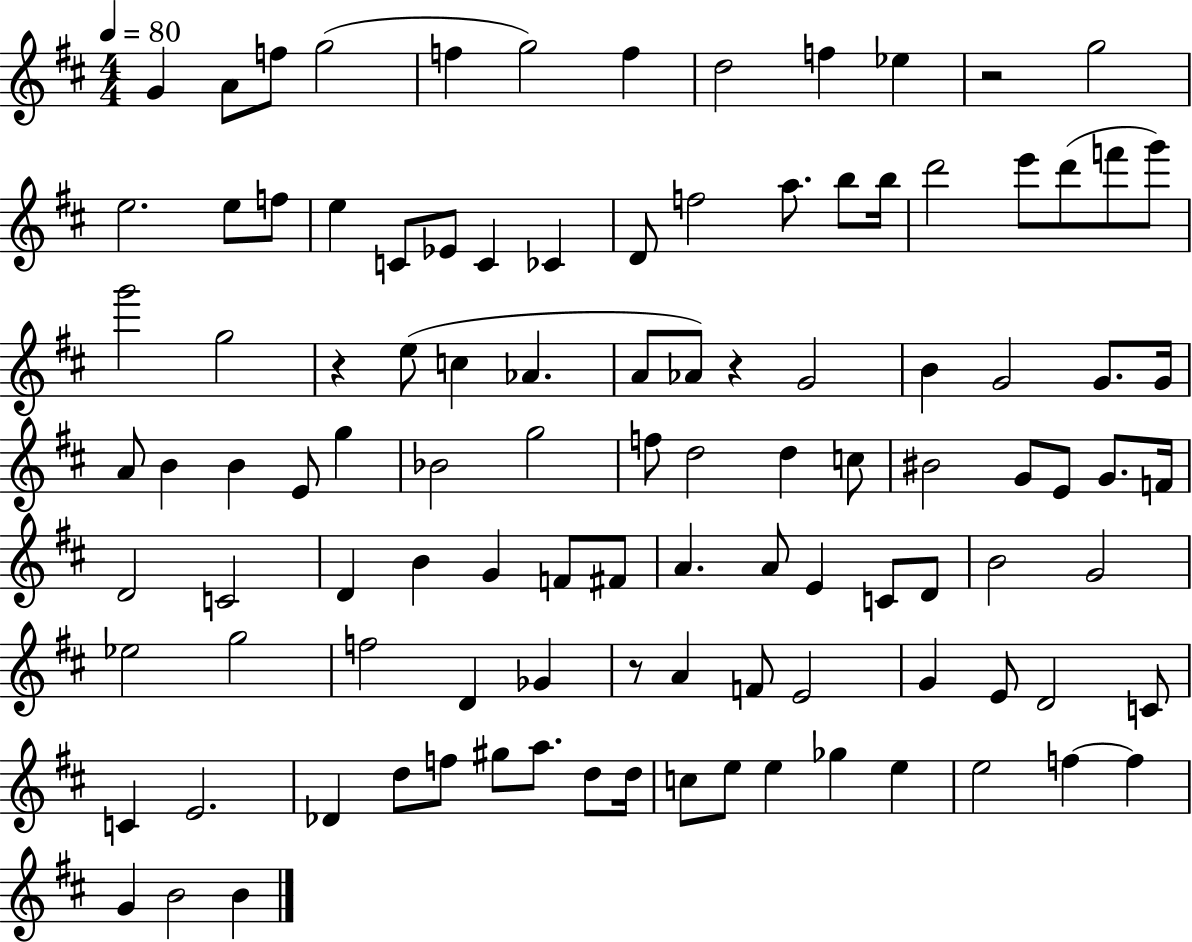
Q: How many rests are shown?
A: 4